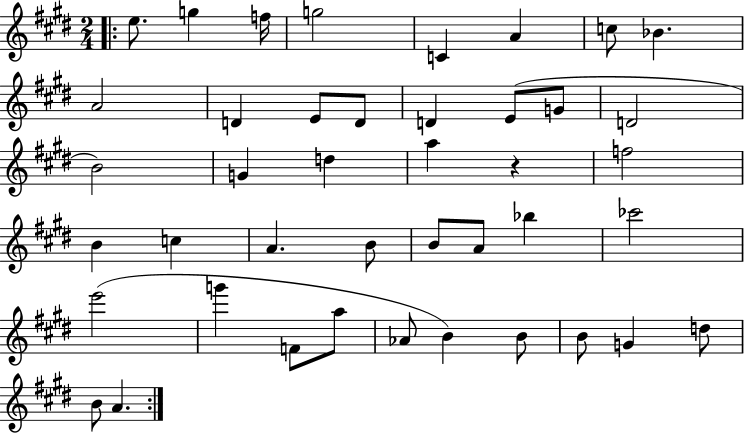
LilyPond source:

{
  \clef treble
  \numericTimeSignature
  \time 2/4
  \key e \major
  \repeat volta 2 { \bar ".|:" e''8. g''4 f''16 | g''2 | c'4 a'4 | c''8 bes'4. | \break a'2 | d'4 e'8 d'8 | d'4 e'8( g'8 | d'2 | \break b'2) | g'4 d''4 | a''4 r4 | f''2 | \break b'4 c''4 | a'4. b'8 | b'8 a'8 bes''4 | ces'''2 | \break e'''2( | g'''4 f'8 a''8 | aes'8 b'4) b'8 | b'8 g'4 d''8 | \break b'8 a'4. | }
}